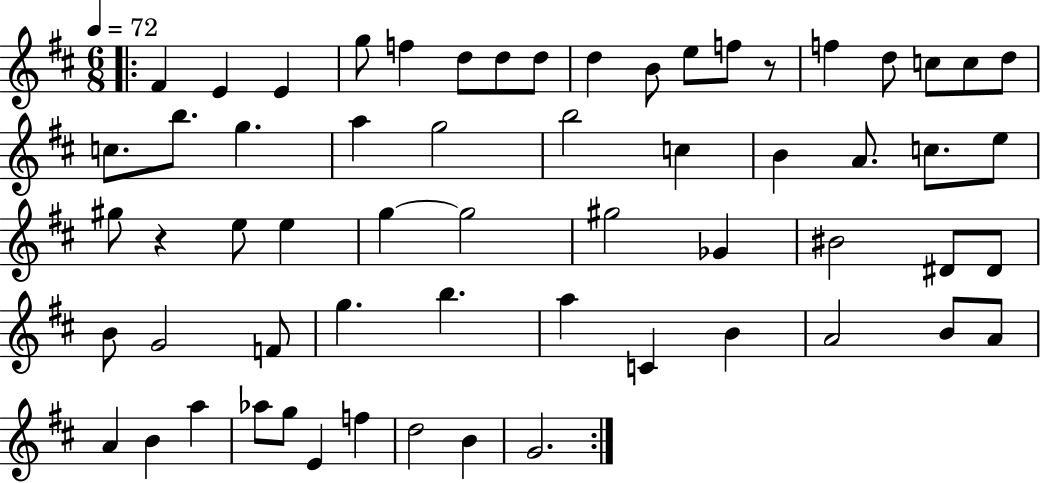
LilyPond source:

{
  \clef treble
  \numericTimeSignature
  \time 6/8
  \key d \major
  \tempo 4 = 72
  \repeat volta 2 { \bar ".|:" fis'4 e'4 e'4 | g''8 f''4 d''8 d''8 d''8 | d''4 b'8 e''8 f''8 r8 | f''4 d''8 c''8 c''8 d''8 | \break c''8. b''8. g''4. | a''4 g''2 | b''2 c''4 | b'4 a'8. c''8. e''8 | \break gis''8 r4 e''8 e''4 | g''4~ g''2 | gis''2 ges'4 | bis'2 dis'8 dis'8 | \break b'8 g'2 f'8 | g''4. b''4. | a''4 c'4 b'4 | a'2 b'8 a'8 | \break a'4 b'4 a''4 | aes''8 g''8 e'4 f''4 | d''2 b'4 | g'2. | \break }
}